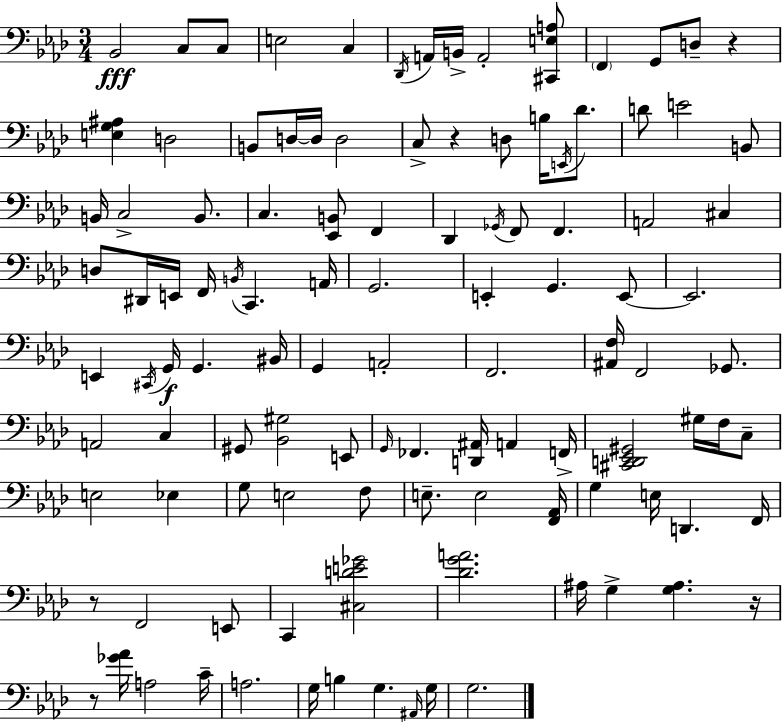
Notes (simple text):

Bb2/h C3/e C3/e E3/h C3/q {Db2/s} A2/s B2/s A2/h [C#2,E3,A3]/e F2/q G2/e D3/e R/q [E3,G3,A#3]/q D3/h B2/e D3/s D3/s D3/h C3/e R/q D3/e B3/s {E2/s} Db4/e. D4/e E4/h B2/e B2/s C3/h B2/e. C3/q. [Eb2,B2]/e F2/q Db2/q {Gb2/s} F2/e F2/q. A2/h C#3/q D3/e D#2/s E2/s F2/s {B2/s} C2/q. A2/s G2/h. E2/q G2/q. E2/e E2/h. E2/q {C#2/s} G2/s G2/q. B#2/s G2/q A2/h F2/h. [A#2,F3]/s F2/h Gb2/e. A2/h C3/q G#2/e [Bb2,G#3]/h E2/e {G2/s} Fb2/q. [D2,A#2]/s A2/q F2/s [C#2,D2,Eb2,G#2]/h G#3/s F3/s C3/e E3/h Eb3/q G3/e E3/h F3/e E3/e. E3/h [F2,Ab2]/s G3/q E3/s D2/q. F2/s R/e F2/h E2/e C2/q [C#3,D4,E4,Gb4]/h [Db4,G4,A4]/h. A#3/s G3/q [G3,A#3]/q. R/s R/e [Gb4,Ab4]/s A3/h C4/s A3/h. G3/s B3/q G3/q. {A#2/s} G3/s G3/h.